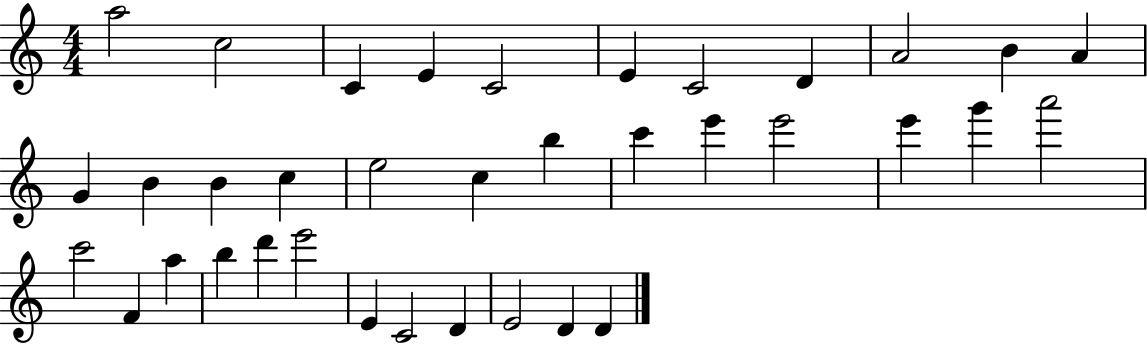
{
  \clef treble
  \numericTimeSignature
  \time 4/4
  \key c \major
  a''2 c''2 | c'4 e'4 c'2 | e'4 c'2 d'4 | a'2 b'4 a'4 | \break g'4 b'4 b'4 c''4 | e''2 c''4 b''4 | c'''4 e'''4 e'''2 | e'''4 g'''4 a'''2 | \break c'''2 f'4 a''4 | b''4 d'''4 e'''2 | e'4 c'2 d'4 | e'2 d'4 d'4 | \break \bar "|."
}